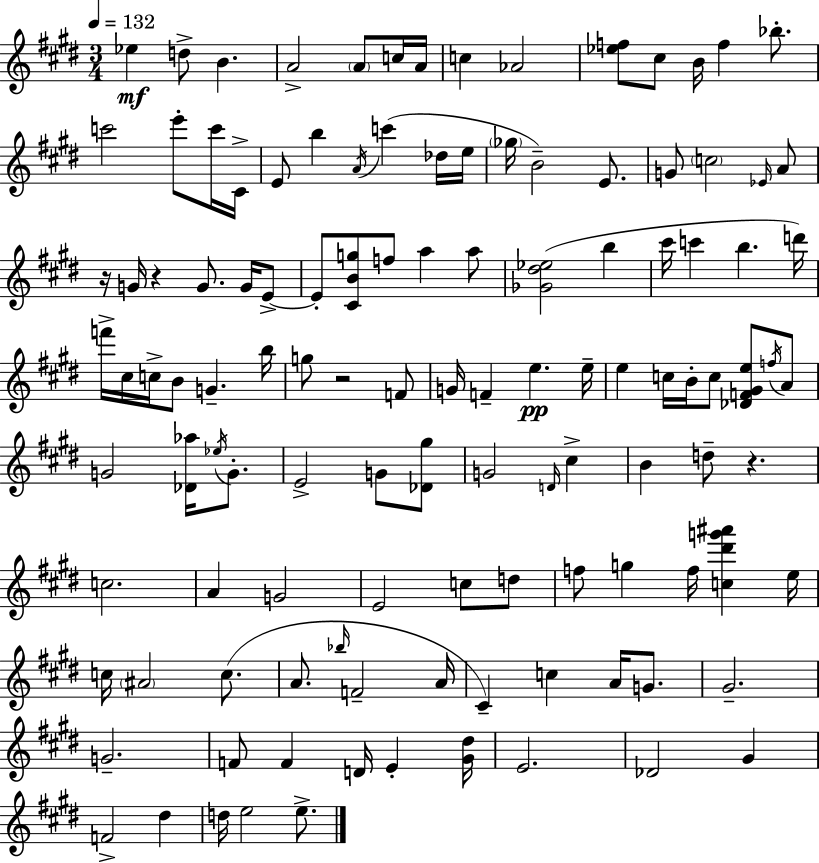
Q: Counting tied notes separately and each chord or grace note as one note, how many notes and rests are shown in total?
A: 118